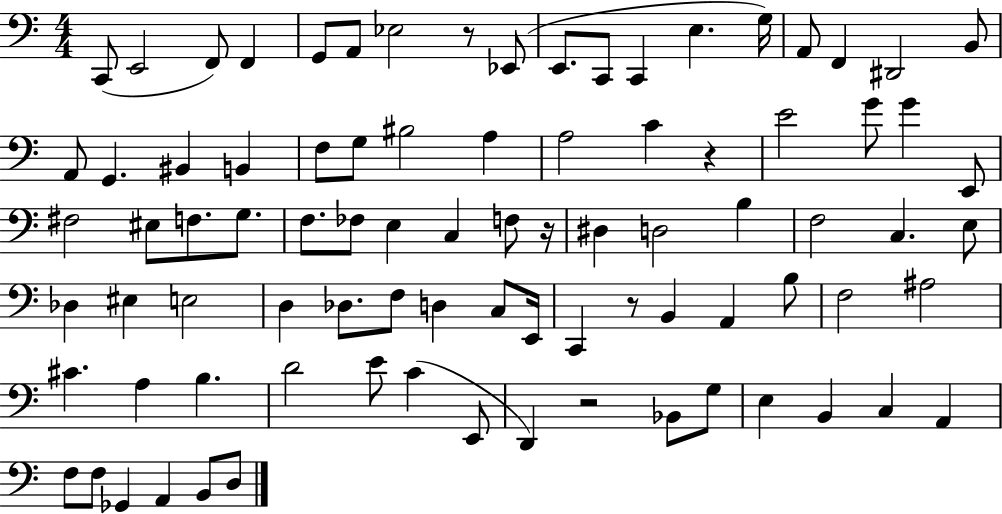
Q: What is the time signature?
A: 4/4